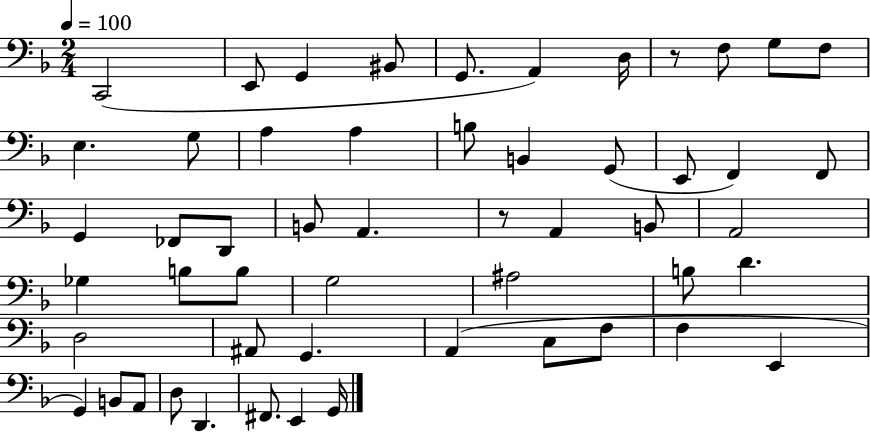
C2/h E2/e G2/q B#2/e G2/e. A2/q D3/s R/e F3/e G3/e F3/e E3/q. G3/e A3/q A3/q B3/e B2/q G2/e E2/e F2/q F2/e G2/q Fb2/e D2/e B2/e A2/q. R/e A2/q B2/e A2/h Gb3/q B3/e B3/e G3/h A#3/h B3/e D4/q. D3/h A#2/e G2/q. A2/q C3/e F3/e F3/q E2/q G2/q B2/e A2/e D3/e D2/q. F#2/e. E2/q G2/s